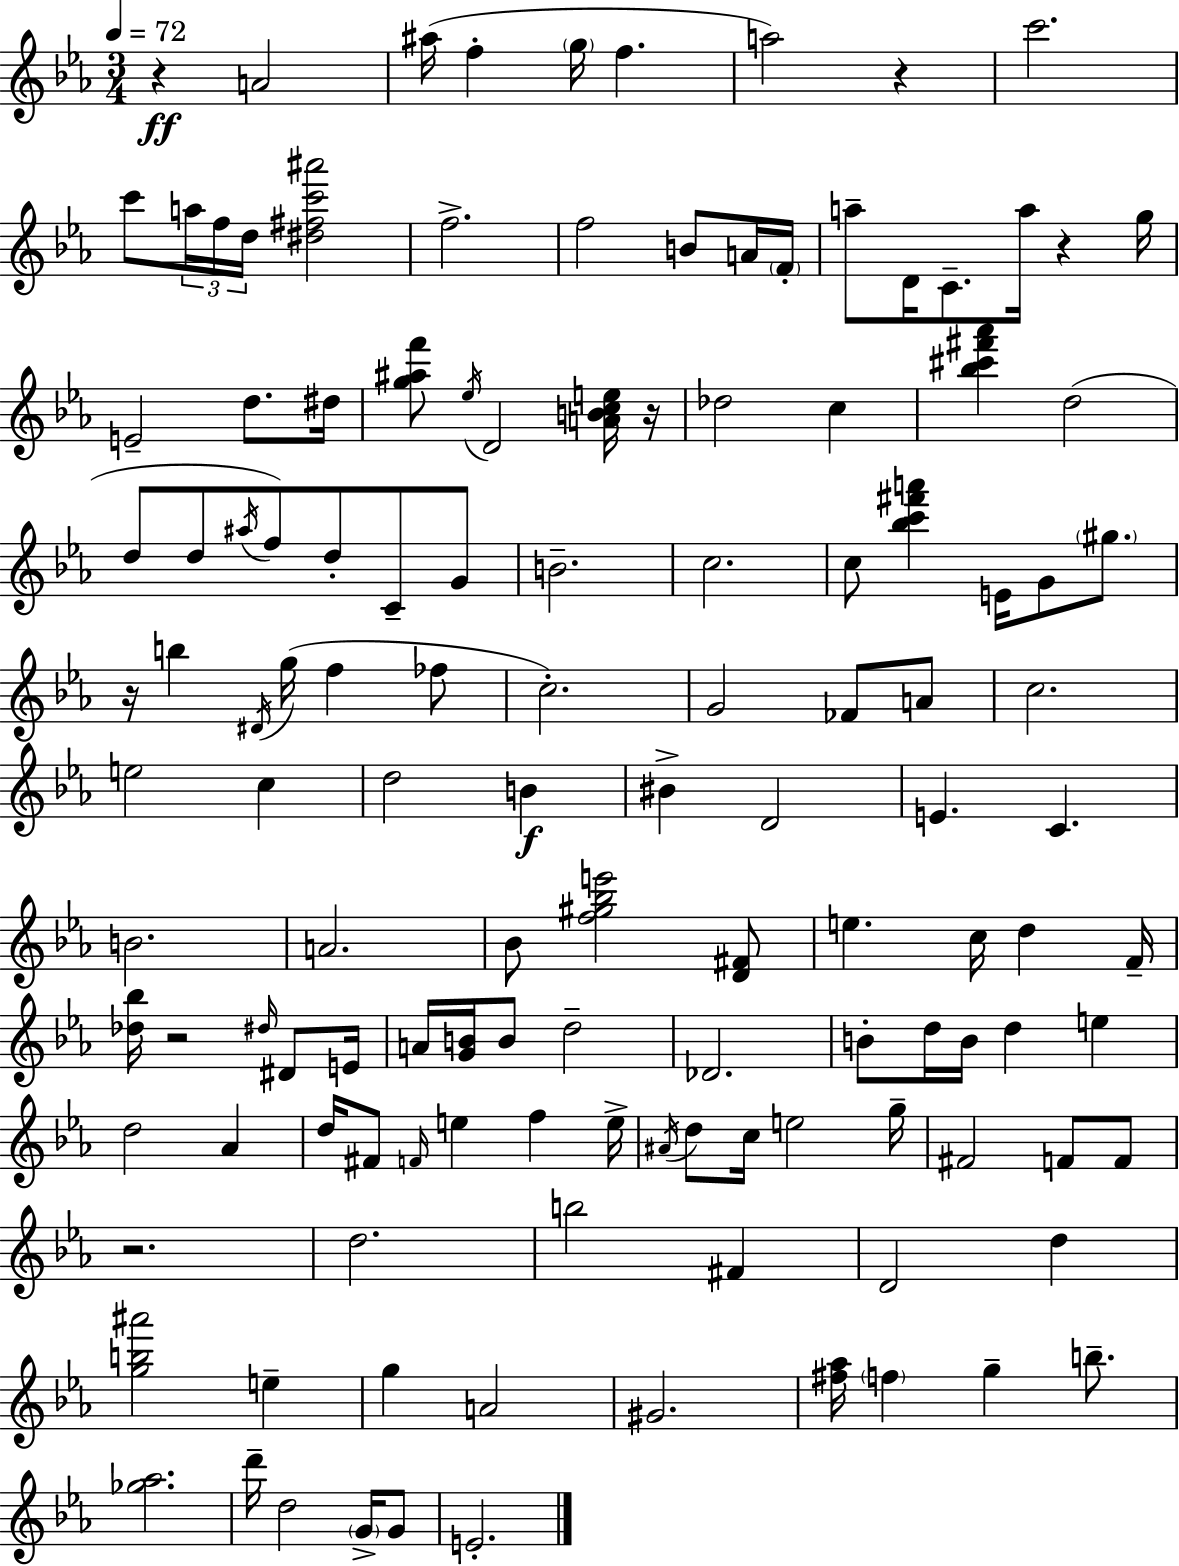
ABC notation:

X:1
T:
M:3/4
L:1/8
Q:1/4=72
K:Eb
!ff!z2 =A4 | (^a/2 .f2 g/2 f3 | =a4) z2 | c'6 |
c' (3=a/2 f/2 d/2 [^d^fc'^a']4 | !accent!f6 | f4 =B =A/2 .F/2 | !tenuto!=a D/2 !tenuto!C3/2 =a/2 z2 g/2 |
!tenuto!=E4 d3/2 ^d/2 | [g^af'] {/e/2} D4 [=A=Bc=e]/2 z/2 | _d4 c2 | [b^c'^f'a']2 (d4 |
d d {/^a/2} f) .d !tenuto!C G | !tenuto!=B6 | c6 | c [bc'^f'=a']2 =E/2 G ^g3/2 |
z/2 =b2 {/^D/2} (g/2 f2 _f | .c6) | G4 _F =A | c6 |
=e4 c2 | d4 !f!=B2 | !accent!^B2 D4 | =E3 C3 |
=B6 | =A6 | B [f^gb=e']4 [D^F] | =e3 c/2 d2 !tenuto!F/2 |
[_db]/2 z4 {^d/2} ^D =E/2 | =A/2 [G=B]/2 =B !tenuto!d4 | _D6 | .=B d/2 =B/2 d2 =e2 |
d4 A2 | d/2 ^F {=F/2} =e2 =f2 !accent!=e/2 | {/^A/2} d c/2 =e4 !tenuto!g/2 | ^F4 =F =F |
z6 | d6 | =b4 ^F2 | D4 d2 |
[g=b^a']4 !tenuto!=e2 | g2 =A4 | ^G6 | [^fa]/2 =f2 !tenuto!g2 !tenuto!=b3/2 |
[_ga]6 | !tenuto!d'/2 d4 !accent!G/2 G | .=E6 |]